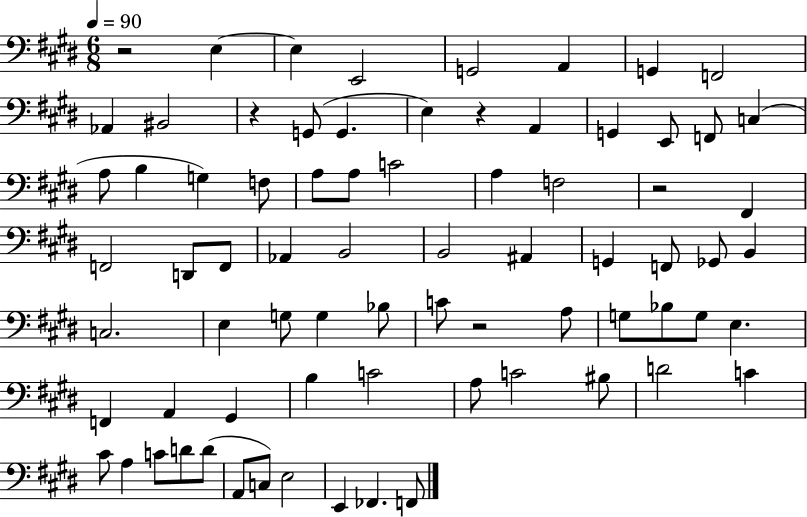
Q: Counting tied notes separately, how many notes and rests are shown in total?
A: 75